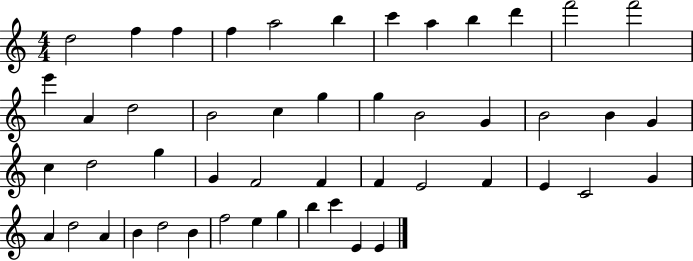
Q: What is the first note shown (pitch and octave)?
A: D5